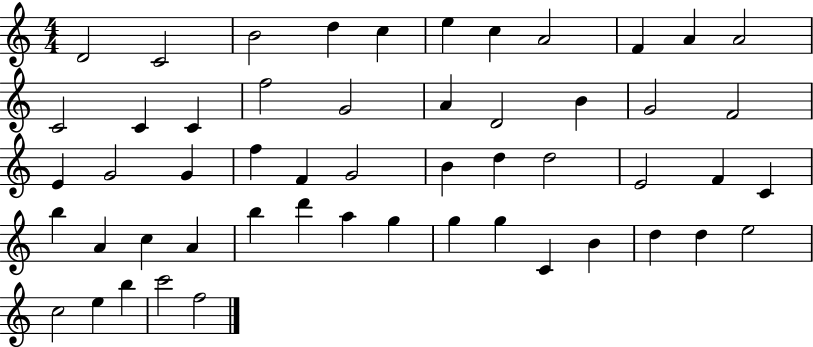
X:1
T:
M:4/4
L:1/8
K:C
D4 C4 | B4 d2 c2 | e2 c2 A4 | F2 A2 A4 |
C4 C2 C2 | f4 G4 | A2 D4 B2 | G4 F4 |
E2 G4 G2 | f2 F2 G4 | B2 d2 d4 | E4 F2 C2 |
b2 A2 c2 A2 | b2 d'2 a2 g2 | g2 g2 C2 B2 | d2 d2 e4 |
c4 e2 b2 | c'4 f4 |]